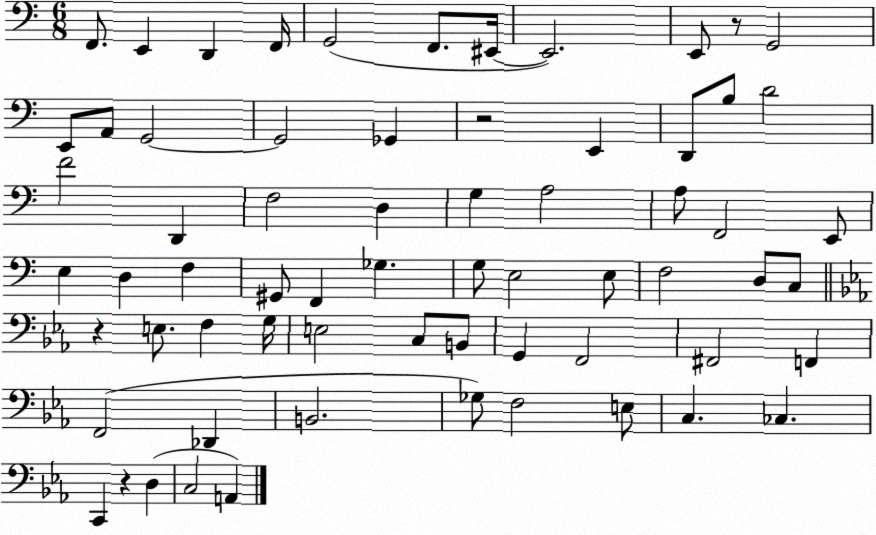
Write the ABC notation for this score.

X:1
T:
M:6/8
L:1/8
K:C clef=bass
F,,3/2 E,,2 D,,2 F,,/2 | (G,,4 F,,3/2 ^E,,/2- | ^E,,6) | E,, z G,,4 |
E,, A,, G,,4- | G,,4 _G,,2 | z4 E,,2 | D,, B, D4 |
F4 D,,2 | F,4 D,2 | G,2 A,4 | A, F,,4 E,, |
E,2 D,2 F,2 | ^G,, F,,2 _G,3 | G, E,4 E, | F,4 D, C, ||
K:Eb clef=bass
z2 =E,3/2 F,2 G,/2 | =E,4 C, =B,, | G,,2 F,,4 | ^F,,4 =F,,2 |
(F,,4 _D,,2 | =B,,6 | _G,) F,4 =E, | C,3 _C,3 |
C,,2 z2 (D,2 | C,4 =A,,2) |]